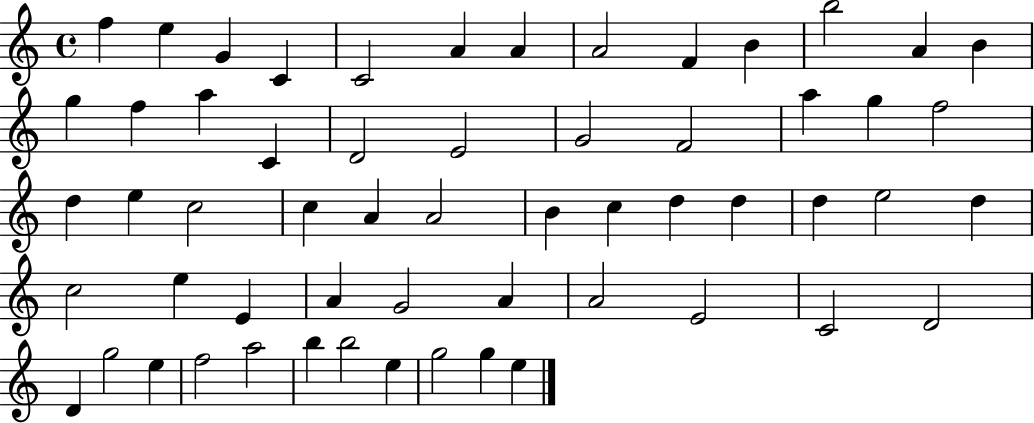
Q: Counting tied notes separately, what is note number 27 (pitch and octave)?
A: C5